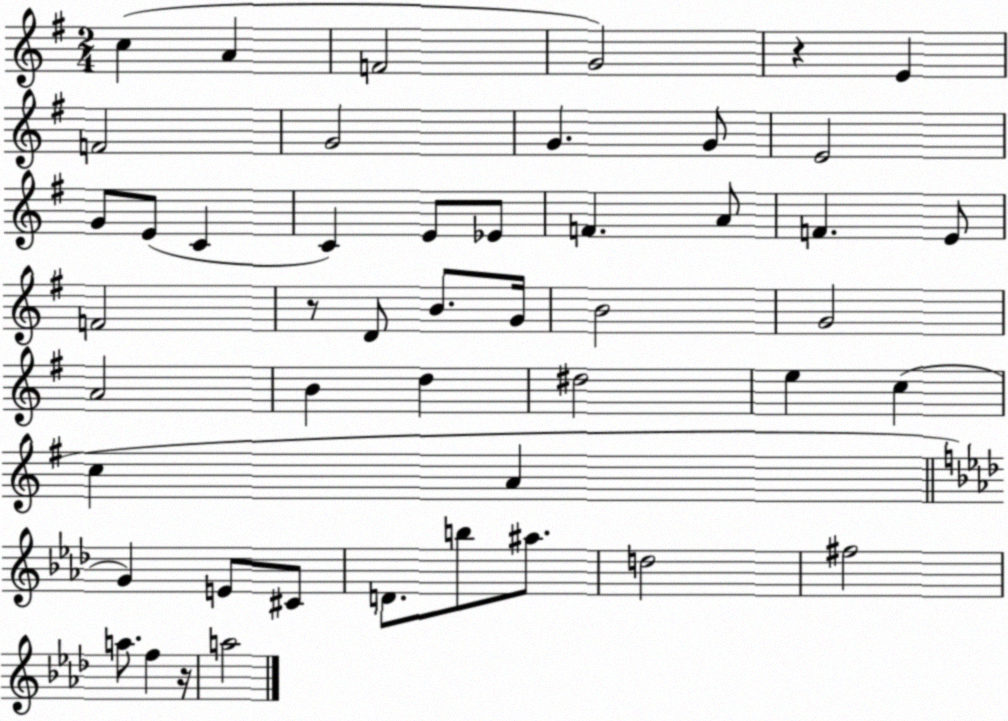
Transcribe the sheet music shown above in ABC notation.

X:1
T:
M:2/4
L:1/8
K:G
(c2 A2 | =F4 | G4) | z2 E2 |
=F4 | G4 | G3 G | E4 |
G (E C2 | C2) E _E | =F3 A | =F3 E |
=F4 | z D B3/2 G/2 | B4 | G4 |
A4 | B2 d2 | ^d4 | e2 (c2 |
c2 A2 ||
K:Ab
G2) =E ^C | =D3/2 =b ^a3/2 | =d4 | ^f4 |
=a3/2 f2 z/2 | =a4 |]